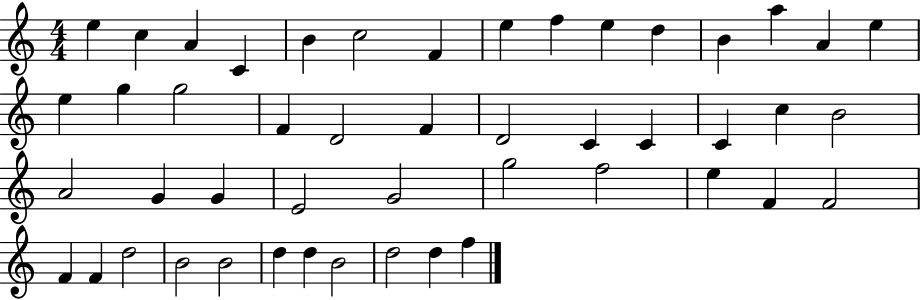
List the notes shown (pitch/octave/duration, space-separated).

E5/q C5/q A4/q C4/q B4/q C5/h F4/q E5/q F5/q E5/q D5/q B4/q A5/q A4/q E5/q E5/q G5/q G5/h F4/q D4/h F4/q D4/h C4/q C4/q C4/q C5/q B4/h A4/h G4/q G4/q E4/h G4/h G5/h F5/h E5/q F4/q F4/h F4/q F4/q D5/h B4/h B4/h D5/q D5/q B4/h D5/h D5/q F5/q